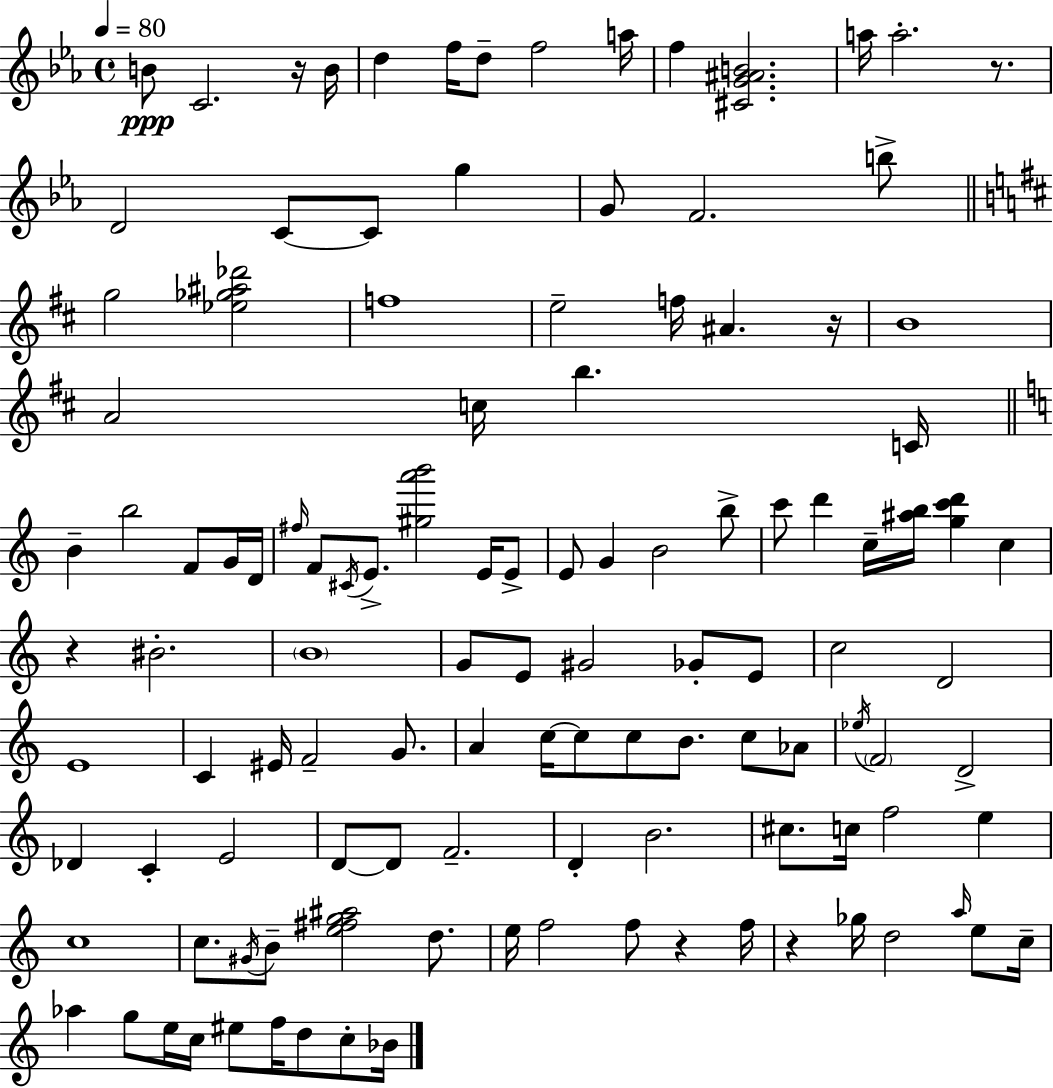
B4/e C4/h. R/s B4/s D5/q F5/s D5/e F5/h A5/s F5/q [C#4,G4,A#4,B4]/h. A5/s A5/h. R/e. D4/h C4/e C4/e G5/q G4/e F4/h. B5/e G5/h [Eb5,Gb5,A#5,Db6]/h F5/w E5/h F5/s A#4/q. R/s B4/w A4/h C5/s B5/q. C4/s B4/q B5/h F4/e G4/s D4/s {F#5/s} F4/e {C#4/s} E4/e. [G#5,A6,B6]/h E4/s E4/e E4/e G4/q B4/h B5/e C6/e D6/q C5/s [A#5,B5]/s [G5,C6,D6]/q C5/q R/q B#4/h. B4/w G4/e E4/e G#4/h Gb4/e E4/e C5/h D4/h E4/w C4/q E#4/s F4/h G4/e. A4/q C5/s C5/e C5/e B4/e. C5/e Ab4/e {Eb5/s} F4/h D4/h Db4/q C4/q E4/h D4/e D4/e F4/h. D4/q B4/h. C#5/e. C5/s F5/h E5/q C5/w C5/e. {G#4/s} B4/e [E5,F#5,G5,A#5]/h D5/e. E5/s F5/h F5/e R/q F5/s R/q Gb5/s D5/h {A5/s} E5/e C5/s Ab5/q G5/e E5/s C5/s E#5/e F5/s D5/e C5/e Bb4/s